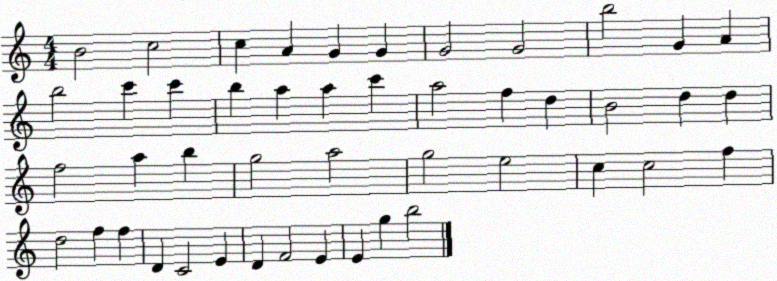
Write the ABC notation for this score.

X:1
T:
M:4/4
L:1/8
K:C
B4 c4 | c2 A2 G2 G2 | G4 G4 | b4 G2 A2 |
b4 c'2 c'2 | b2 a2 a2 c'2 | a4 f2 d2 | B4 d2 d2 |
f4 a2 b2 | g4 a4 | g4 e4 | c2 c4 f2 |
d4 f2 f2 | D2 C4 E2 | D2 F4 E2 | E2 g2 b4 |]